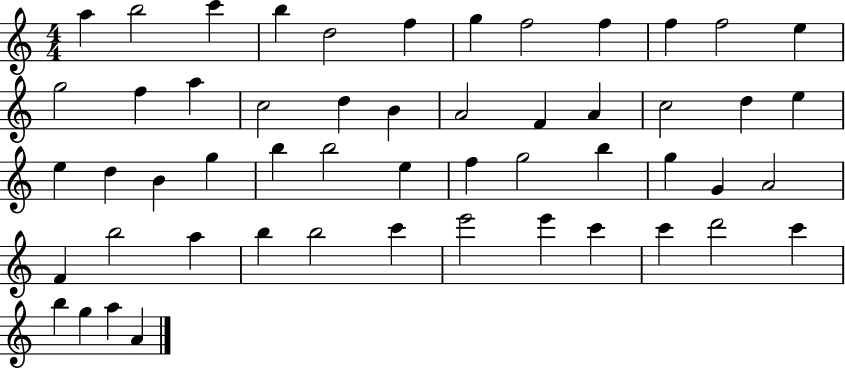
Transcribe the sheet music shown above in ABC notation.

X:1
T:
M:4/4
L:1/8
K:C
a2 b4 c'2 | b2 d4 f2 | g2 f4 f2 | f2 f4 e2 |
g4 f2 a2 | c4 d2 B2 | A4 F2 A2 | c4 d2 e2 |
e2 d2 B2 g2 | b2 b4 e2 | f2 g4 b2 | g2 G2 A4 |
F2 b4 a2 | b2 b4 c'2 | e'4 e'2 c'2 | c'2 d'4 c'2 |
b2 g2 a2 A2 |]